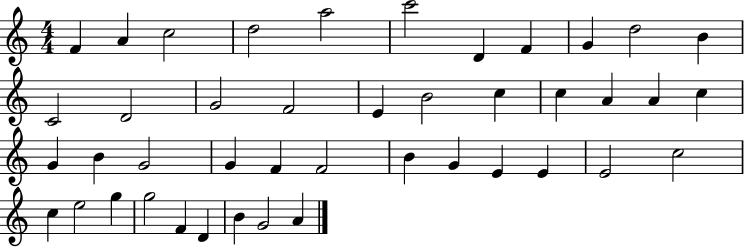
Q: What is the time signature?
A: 4/4